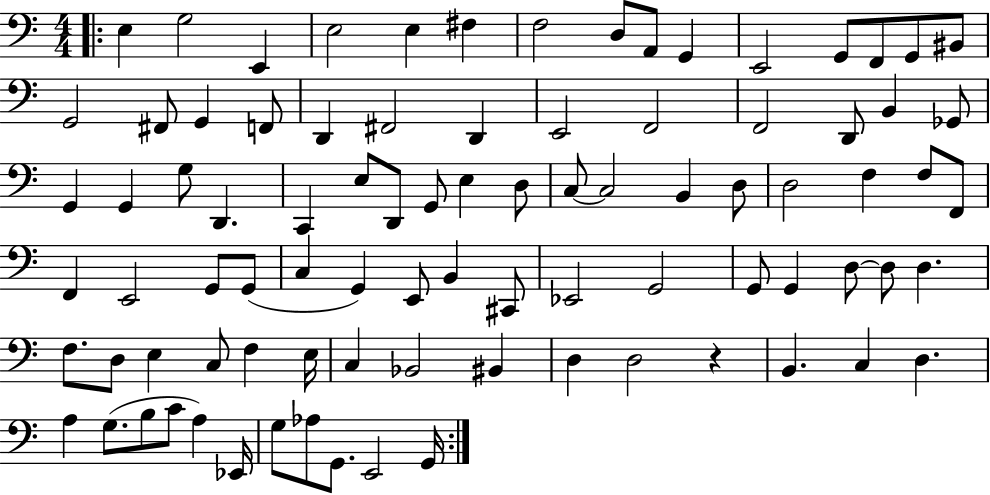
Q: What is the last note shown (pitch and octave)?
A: G2